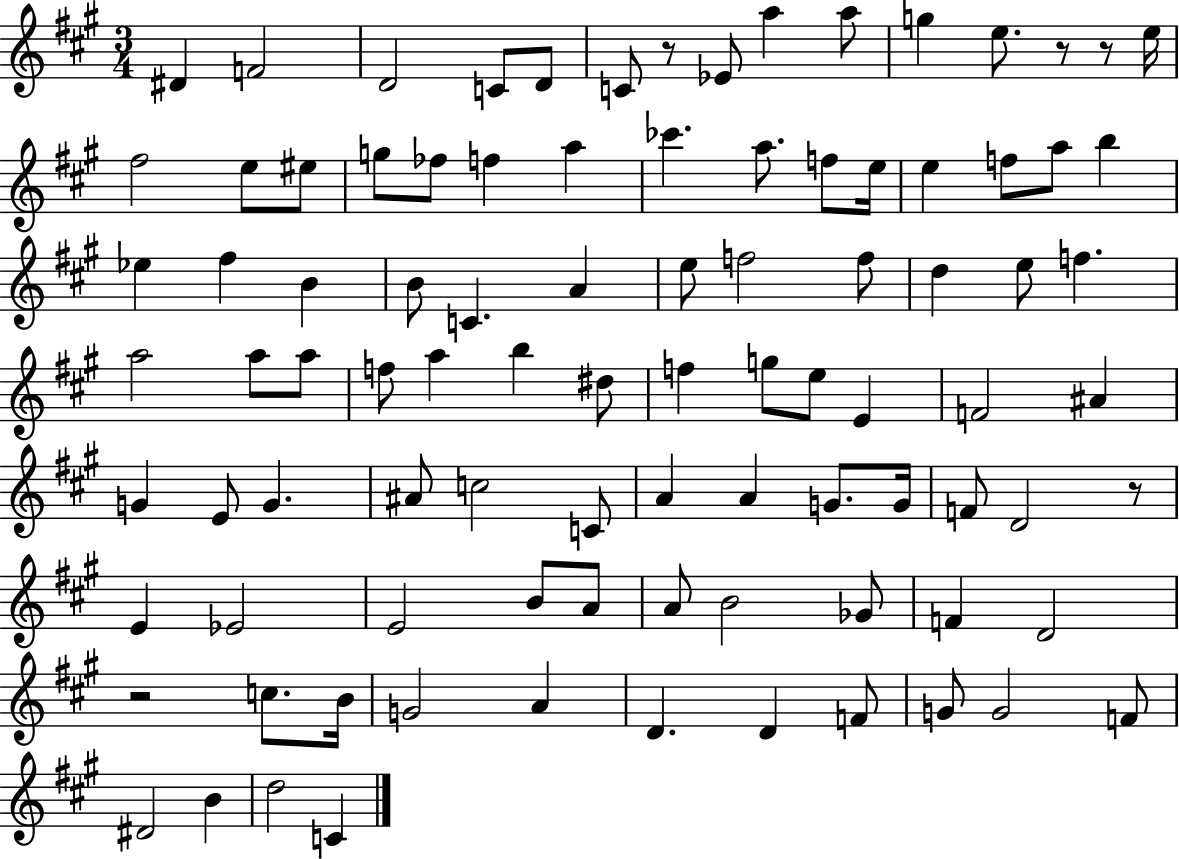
{
  \clef treble
  \numericTimeSignature
  \time 3/4
  \key a \major
  dis'4 f'2 | d'2 c'8 d'8 | c'8 r8 ees'8 a''4 a''8 | g''4 e''8. r8 r8 e''16 | \break fis''2 e''8 eis''8 | g''8 fes''8 f''4 a''4 | ces'''4. a''8. f''8 e''16 | e''4 f''8 a''8 b''4 | \break ees''4 fis''4 b'4 | b'8 c'4. a'4 | e''8 f''2 f''8 | d''4 e''8 f''4. | \break a''2 a''8 a''8 | f''8 a''4 b''4 dis''8 | f''4 g''8 e''8 e'4 | f'2 ais'4 | \break g'4 e'8 g'4. | ais'8 c''2 c'8 | a'4 a'4 g'8. g'16 | f'8 d'2 r8 | \break e'4 ees'2 | e'2 b'8 a'8 | a'8 b'2 ges'8 | f'4 d'2 | \break r2 c''8. b'16 | g'2 a'4 | d'4. d'4 f'8 | g'8 g'2 f'8 | \break dis'2 b'4 | d''2 c'4 | \bar "|."
}